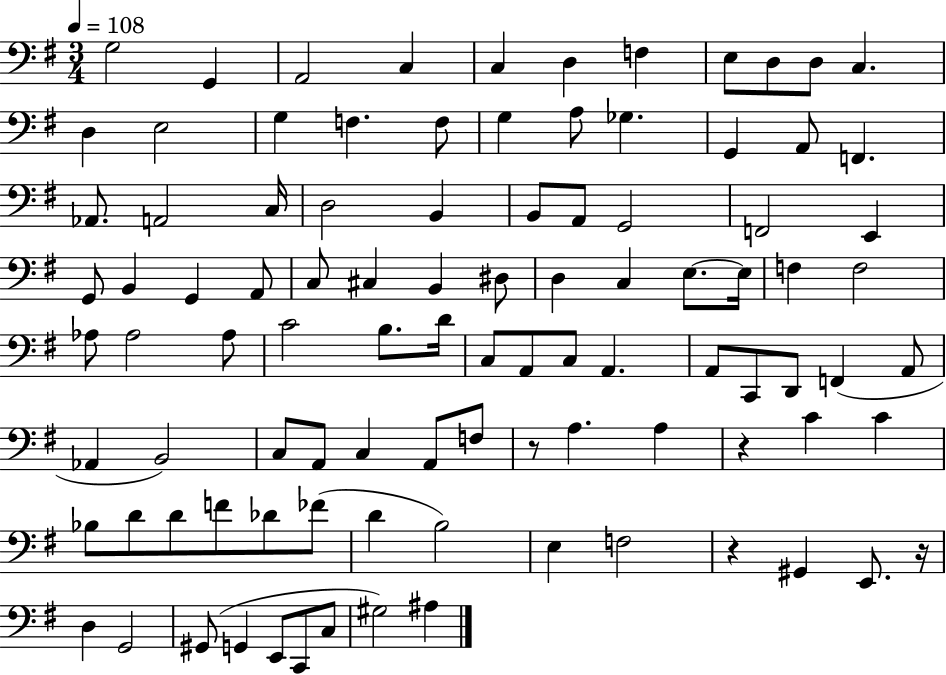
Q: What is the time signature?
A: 3/4